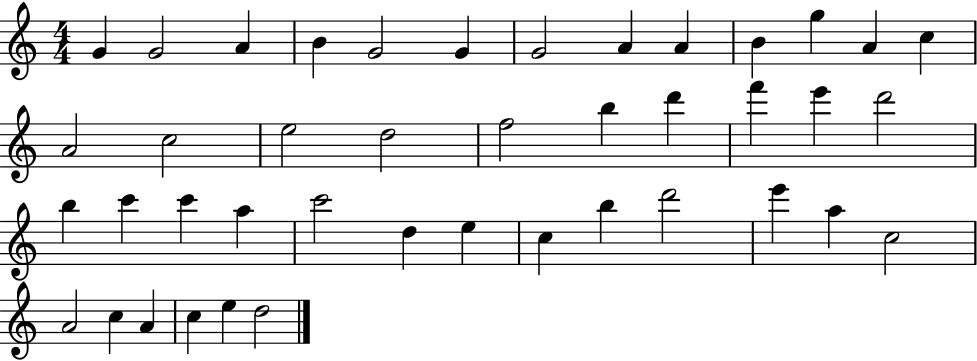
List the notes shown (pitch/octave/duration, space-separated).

G4/q G4/h A4/q B4/q G4/h G4/q G4/h A4/q A4/q B4/q G5/q A4/q C5/q A4/h C5/h E5/h D5/h F5/h B5/q D6/q F6/q E6/q D6/h B5/q C6/q C6/q A5/q C6/h D5/q E5/q C5/q B5/q D6/h E6/q A5/q C5/h A4/h C5/q A4/q C5/q E5/q D5/h